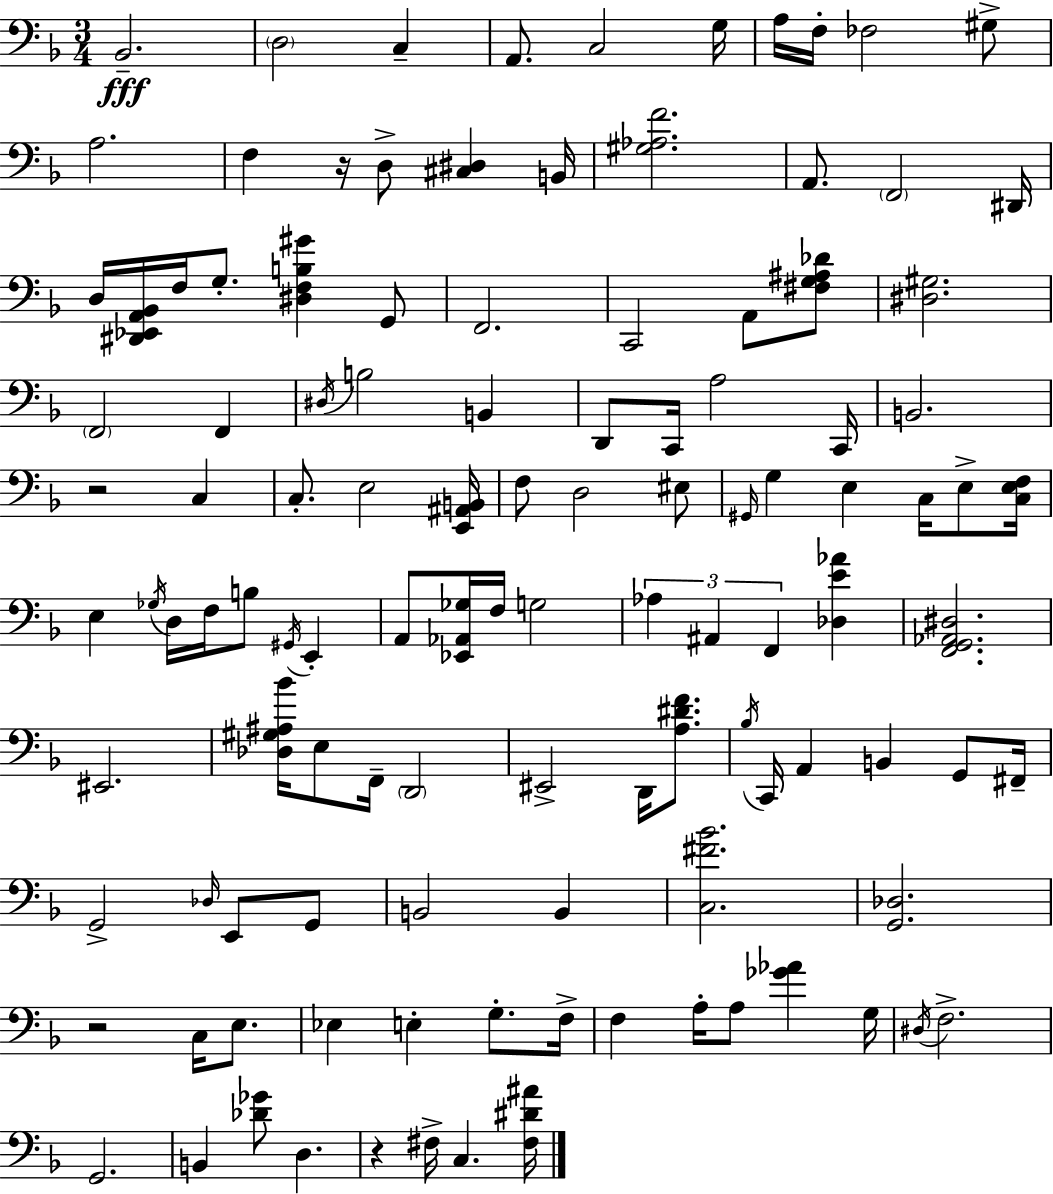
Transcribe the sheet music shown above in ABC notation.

X:1
T:
M:3/4
L:1/8
K:Dm clef=bass
!fff!!tenuto!B,,6 | D,4 !tenuto!C,2 | A,,3/2 C,4 G,/2 | A,/2 .F,/2 _F,4 !accent!^G, |
A,6 | F,2 z/2 !accent!D, [^C,^D,]2 =B,,/2 | [^G,_A,F]6 | A,,3/2 F,,4 ^D,,/2 |
D,/2 [^D,,_E,,A,,B,,]/2 F,/2 .G,3/2 [^D,F,=B,^G]2 =G,, | F,,6 | C,,4 A,, [^F,G,^A,_D] | [^D,^G,]6 |
F,,4 F,,2 | {/^D,/2} =B,4 =B,,2 | D,, C,,/2 A,4 C,,/2 | =B,,6 |
z4 C,2 | .C,3/2 E,4 [E,,^A,,=B,,]/2 | F, D,4 ^E, | {^G,,/2} =G,2 E,2 C,/2 !accent!E, [C,E,F,]/2 |
E,2 {/_G,/2} D,/2 F,/2 =B, {/^G,,/2} .E,,2 | A,, [_E,,_A,,_G,]/2 F,/2 =G,4 | (3_A,2 ^A,,2 F,,2 [_D,E_A]2 | [F,,G,,_A,,^D,]6 |
^E,,6 | [_D,^G,^A,B]/2 E, !tenuto!F,,/2 =D,,4 | !accent!^E,,4 D,,/2 [A,^DF]3/2 | {/B,/2} C,,/2 A,,2 =B,,2 G,, !tenuto!^F,,/2 |
!accent!G,,4 {_D,/2} E,, G,, | =B,,4 =B,,2 | [C,^FB]6 | [G,,_D,]6 |
z4 C,/2 E,3/2 | _E,2 .=E,2 .G,3/2 !accent!F,/2 | F,2 .A,/2 A, [_G_A]2 =G,/2 | {/^D,/2} !accent!F,6 |
G,,6 | =B,,2 [_D_G] =D,3 | z2 !accent!^F,/2 C,3 [^F,^D^A]/2 |]